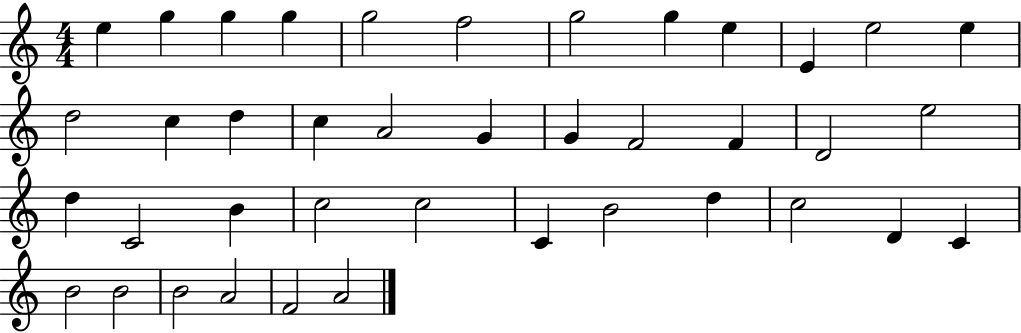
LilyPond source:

{
  \clef treble
  \numericTimeSignature
  \time 4/4
  \key c \major
  e''4 g''4 g''4 g''4 | g''2 f''2 | g''2 g''4 e''4 | e'4 e''2 e''4 | \break d''2 c''4 d''4 | c''4 a'2 g'4 | g'4 f'2 f'4 | d'2 e''2 | \break d''4 c'2 b'4 | c''2 c''2 | c'4 b'2 d''4 | c''2 d'4 c'4 | \break b'2 b'2 | b'2 a'2 | f'2 a'2 | \bar "|."
}